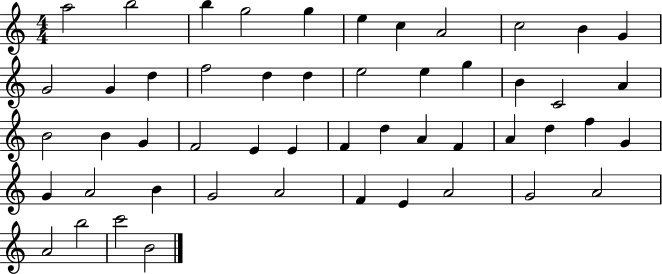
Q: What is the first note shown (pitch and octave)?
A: A5